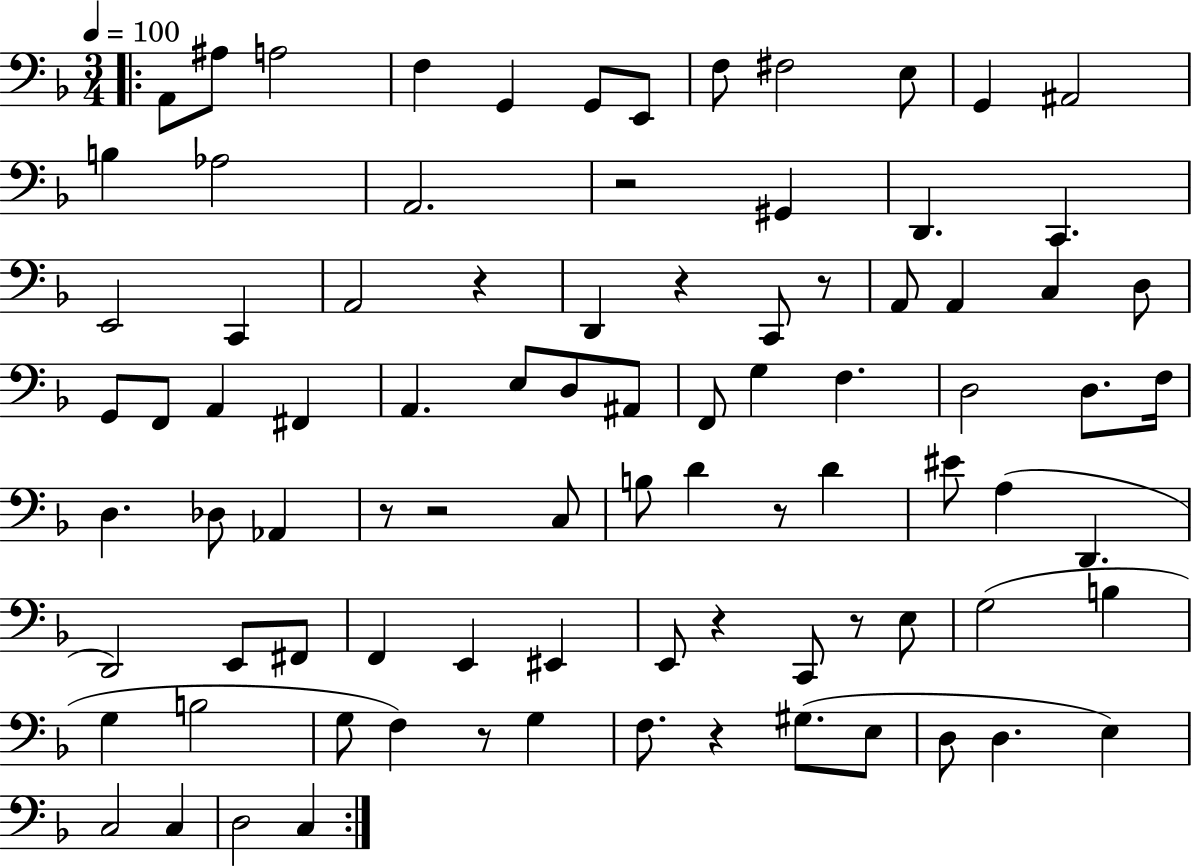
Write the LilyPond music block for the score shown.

{
  \clef bass
  \numericTimeSignature
  \time 3/4
  \key f \major
  \tempo 4 = 100
  \repeat volta 2 { \bar ".|:" a,8 ais8 a2 | f4 g,4 g,8 e,8 | f8 fis2 e8 | g,4 ais,2 | \break b4 aes2 | a,2. | r2 gis,4 | d,4. c,4. | \break e,2 c,4 | a,2 r4 | d,4 r4 c,8 r8 | a,8 a,4 c4 d8 | \break g,8 f,8 a,4 fis,4 | a,4. e8 d8 ais,8 | f,8 g4 f4. | d2 d8. f16 | \break d4. des8 aes,4 | r8 r2 c8 | b8 d'4 r8 d'4 | eis'8 a4( d,4. | \break d,2) e,8 fis,8 | f,4 e,4 eis,4 | e,8 r4 c,8 r8 e8 | g2( b4 | \break g4 b2 | g8 f4) r8 g4 | f8. r4 gis8.( e8 | d8 d4. e4) | \break c2 c4 | d2 c4 | }
}